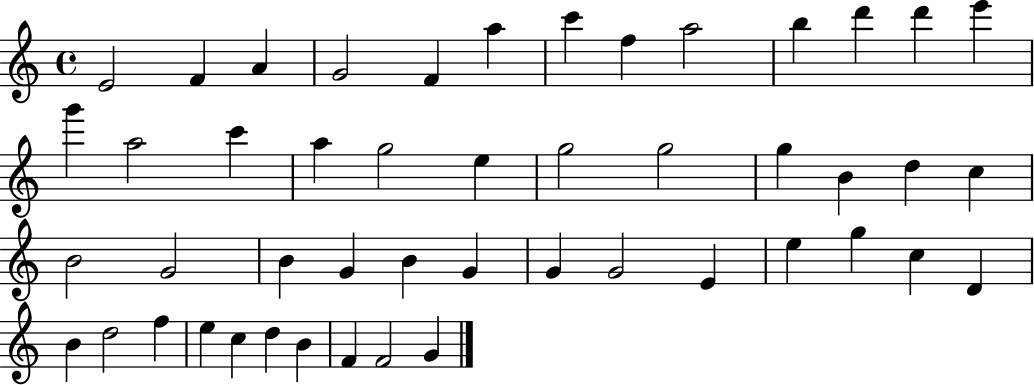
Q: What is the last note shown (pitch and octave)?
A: G4